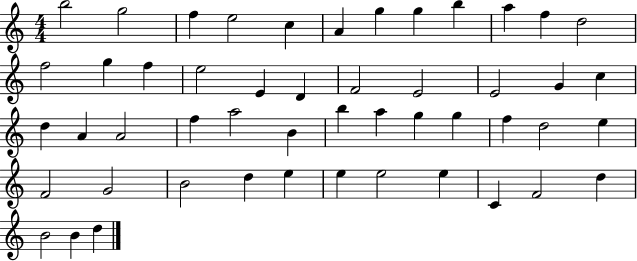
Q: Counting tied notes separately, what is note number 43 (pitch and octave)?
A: E5